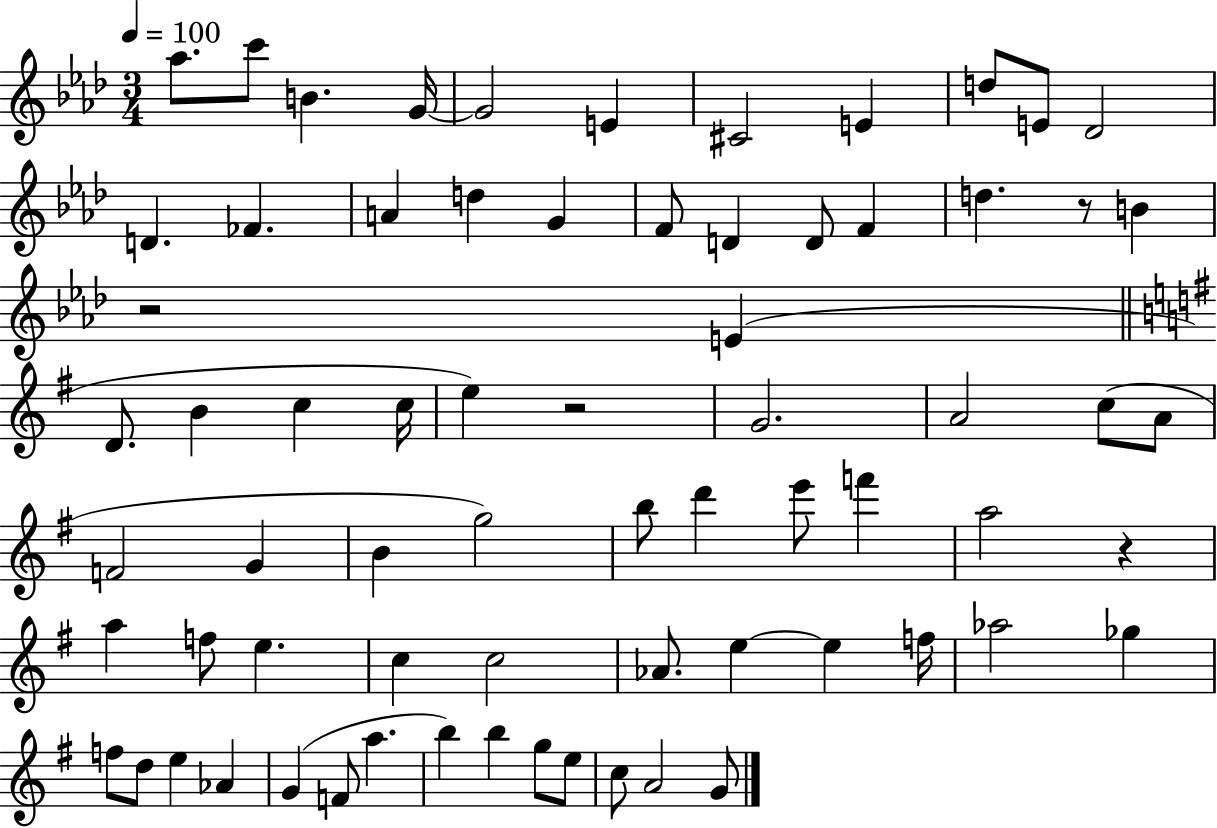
Ab5/e. C6/e B4/q. G4/s G4/h E4/q C#4/h E4/q D5/e E4/e Db4/h D4/q. Fb4/q. A4/q D5/q G4/q F4/e D4/q D4/e F4/q D5/q. R/e B4/q R/h E4/q D4/e. B4/q C5/q C5/s E5/q R/h G4/h. A4/h C5/e A4/e F4/h G4/q B4/q G5/h B5/e D6/q E6/e F6/q A5/h R/q A5/q F5/e E5/q. C5/q C5/h Ab4/e. E5/q E5/q F5/s Ab5/h Gb5/q F5/e D5/e E5/q Ab4/q G4/q F4/e A5/q. B5/q B5/q G5/e E5/e C5/e A4/h G4/e